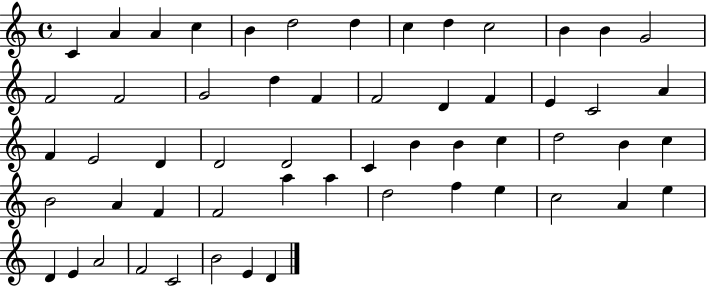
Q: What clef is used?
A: treble